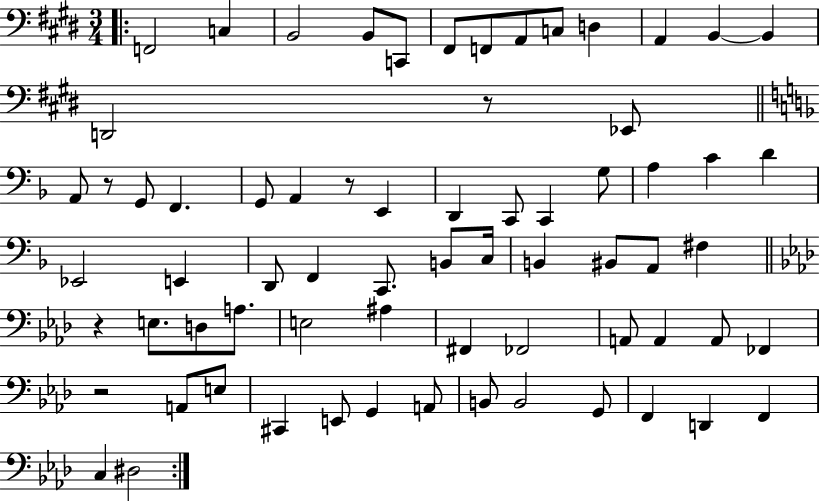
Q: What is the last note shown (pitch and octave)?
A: D#3